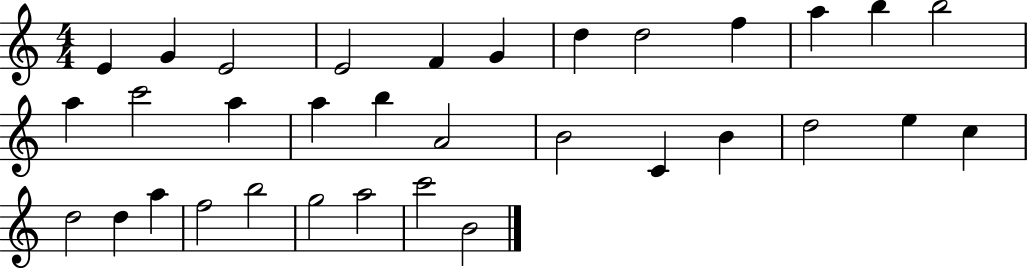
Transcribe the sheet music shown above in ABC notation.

X:1
T:
M:4/4
L:1/8
K:C
E2 G2 E4 | E4 F2 G2 | d2 d4 f2 | a2 b2 b4 |
a2 c'4 a2 | a2 b2 A4 | B4 C2 B2 | d4 e2 c2 |
d4 d2 a2 | f4 b4 | g4 a4 | c'4 B4 |]